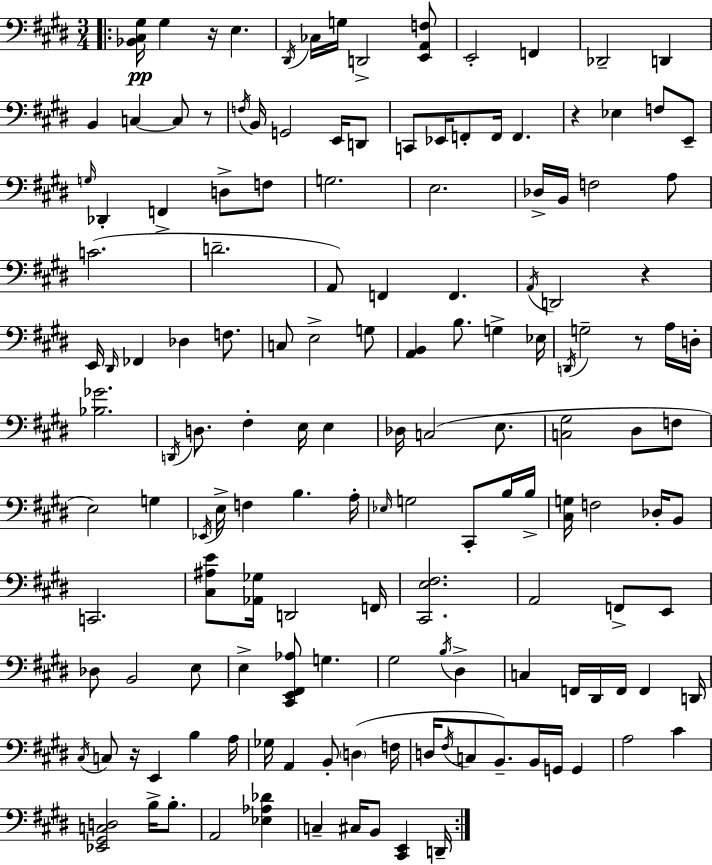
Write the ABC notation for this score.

X:1
T:
M:3/4
L:1/8
K:E clef=bass
|: !pp![_B,,C,G,]/2 G,2 z/2 E,3 | {/D,,/2} _C,/2 =G,/2 !accent!=D,,4 [E,,A,,=F,] | .E,,4 =F,,2 | !tenuto!_D,,4 =D,,2 |
B,,2 =C,2- =C, z | {/=F,/2} B,,/2 =G,,4 E,,/2 =D,, | =C,, _E,,/2 .=F,, =F,,/2 =F,,3 | z2 _E,2 =F, !tenuto!=E,, |
{=G,/2} ._D,,2 !accent!=F,,2 !accent!=D, =F, | =G,6 | E,6 | !accent!_D,/2 B,,/2 =F,4 A, |
(=C6 | !tenuto!=D6 | A,,) =F,,2 =F,,3 | {/A,,/2} =D,,4 z2 |
E,,/2 {D,,/2} _F,,2 _D,2 =F,3/2 | =C, !accent!E,4 =G, | [A,,B,,]2 B,3/2 !accent!=G,2 _E,/2 | {/=D,,/2} !tenuto!=G,4 z A,/2 .=D,/2 |
[_B,_G]6 | {/=D,,/2} =D,3/2 .F,2 E,/2 E,2 | _D,/2 (=C,4 E,3/2 | [=C,G,]4 D, =F, |
E,4) =G,2 | {/_E,,/2} !accent!=E,/2 =F,2 B,3 .A,/2 | {_E,/2} =G,4 .C,, B,/2 !accent!B,/2 | [C,=G,]/2 =F,4 ._D,/2 B,, |
=C,,6 | [C,^A,E] [_A,,_G,]/2 =D,,4 =F,,/2 | [C,,E,F,]6 | A,,4 !accent!=F,, E,, |
_D, B,,4 E, | !accent!E,2 [C,,E,,F,,_A,] =G,3 | G,4 {/B,/2} !accent!D,2 | =C,2 =F,,/2 D,,/2 =F,,/2 =F,,2 =D,,/2 |
{/C,/2} =C, z/2 E,,2 B,2 A,/2 | _G,/2 A,,2 .B,, (=D,2 =F,/2 | =D,/2 {/F,/2} =C, !tenuto!B,,3/2) B,,/2 =G,,/2 =G,,2 | A,4 C2 |
[_E,,G,,=C,=D,]4 !accent!B,/2 .B,3/2 | A,,4 [_E,_A,_D]2 | !tenuto!=C,2 ^C,/2 B,, [^C,,E,,]2 !tenuto!=D,,/2 :|